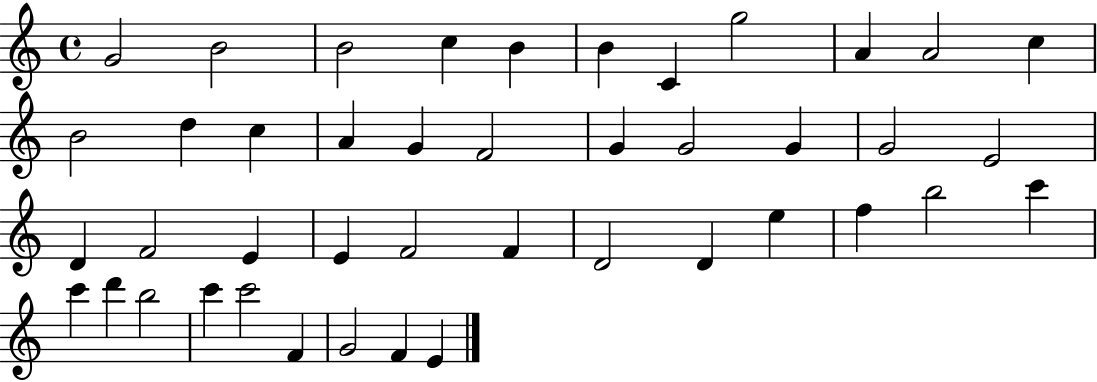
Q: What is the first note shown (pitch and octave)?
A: G4